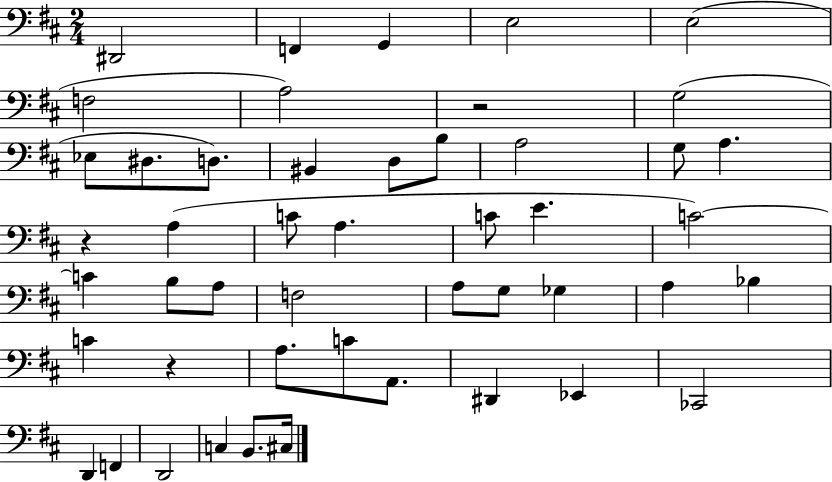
D#2/h F2/q G2/q E3/h E3/h F3/h A3/h R/h G3/h Eb3/e D#3/e. D3/e. B#2/q D3/e B3/e A3/h G3/e A3/q. R/q A3/q C4/e A3/q. C4/e E4/q. C4/h C4/q B3/e A3/e F3/h A3/e G3/e Gb3/q A3/q Bb3/q C4/q R/q A3/e. C4/e A2/e. D#2/q Eb2/q Cb2/h D2/q F2/q D2/h C3/q B2/e. C#3/s